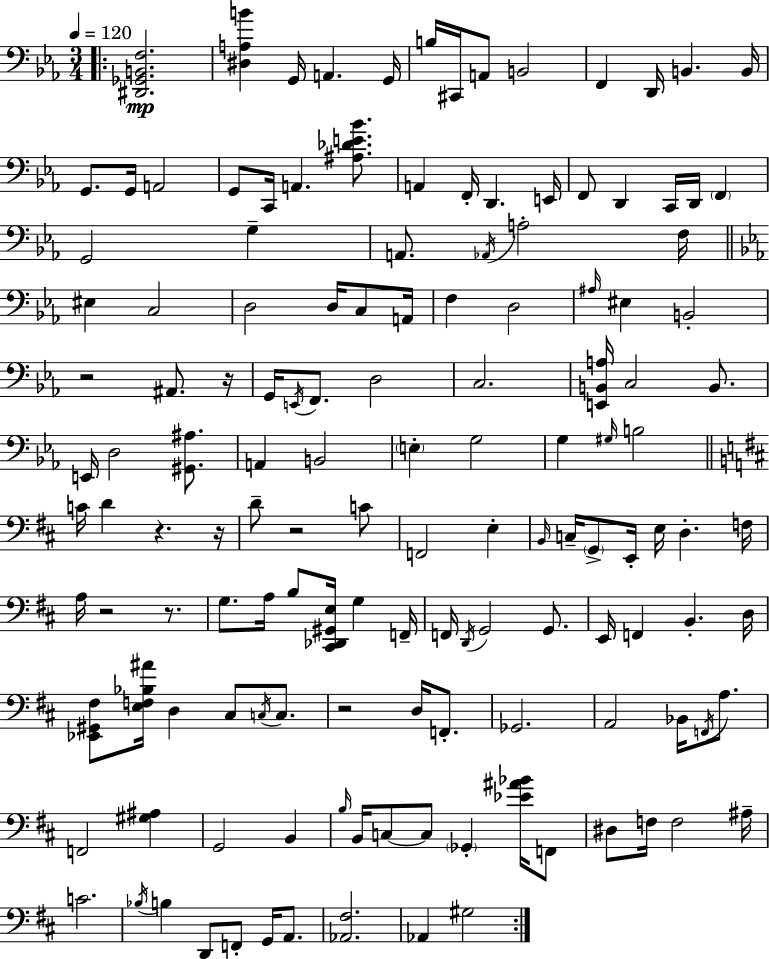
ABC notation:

X:1
T:
M:3/4
L:1/8
Q:1/4=120
K:Cm clef=bass
|: !mp![^D,,_G,,=B,,F,]6 | [^D,=A,=B]2 G,,/2 =A,,3 G,,/2 | =B,/2 ^C,,/2 =A,, =B,,4 | F,,2 D,,/2 =B,,3 =B,,/2 |
G,,3/2 G,,/2 =A,,4 | G,, C,,/2 =A,,3 [^A,_D=EB]3/2 | =A,,2 .F,,/2 D,,3 =E,,/2 | F,, D,,2 C,,/2 D,,/2 F,,2 |
G,,4 !tenuto!G,2 | =A,,3/2 {/_A,,/2} .=A,4 F,/2 ||
K:Eb clef=bass
^E,2 C,4 | D,4 D,/2 C, =A,,/2 | F,2 D,4 | {^A,/2} ^E,2 .=B,,4 |
z4 ^A,,3/2 z/2 | G,,/2 {/=E,,/2} F,,3/2 D,4 | C,6 | [=E,,=B,,=A,]/2 C,4 =B,,3/2 |
=E,,/2 D,4 [^G,,^A,]3/2 | =A,,2 =B,,4 | .=E,2 G,4 | G,2 {^G,/2} =B,4 ||
K:Bm clef=bass
=C/2 D2 z3 z/2 | !tenuto!D z4 =C | =F,,4 .E,2 | {B,,/2} !tenuto!=C,/2 !accent!G,, .E,,/2 E,/2 .D,3 =F,/2 |
A,/2 z4 z3/2 | G,3/2 A,/2 B, [C,,_D,,^G,,E,]/2 =G,2 !tenuto!=F,,/2 | =F,,/2 {/D,,/2} G,,4 G,,3/2 | E,,/2 =F,,2 .B,,3 D,/2 |
[_E,,^G,,F,] [=E,=F,_B,^A]/2 D,2 C, {/=C,/2} =C,3/2 | z4 D,/2 .=F,,3/2 | _G,,6 | A,,4 _B,,/2 {/=F,,/2} A,3/2 |
=F,,4 [^G,^A,]2 | G,,4 B,,2 | {B,/2} B,,/2 =C,- =C, ._G,,2 [_E^A_B]/2 =F,, | ^D, =F,/2 =F,4 !tenuto!^A,/2 |
=C6 | {/_B,/2} =B,2 D,, .=F,, G,,/2 A,,3/2 | [_A,,F,]6 | _A,,2 ^G,4 :|